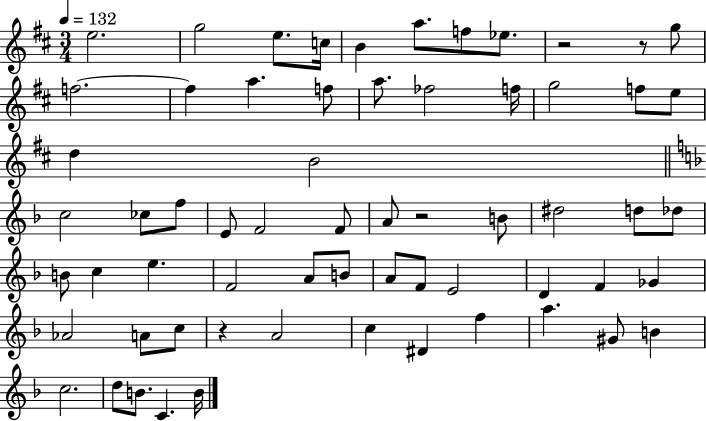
X:1
T:
M:3/4
L:1/8
Q:1/4=132
K:D
e6 | g4 e3/2 =c/2 | B2 a3/2 =f _e3/2 | z4 z g |
=f6- | =f2 a3 =f | a3/2 _f4 =f/2 | g4 =f e |
d2 B4 ||
K:Dm
c4 _c f | E F4 F | A z4 =B | ^d4 =d _d |
=B c2 e3 | F4 A =B | A F E4 | D2 F2 _G2 |
_A4 =A c | z2 A4 | c2 ^D2 f2 | a3 ^G =B2 |
c6 | d =B3/2 C3 =B/2 |]